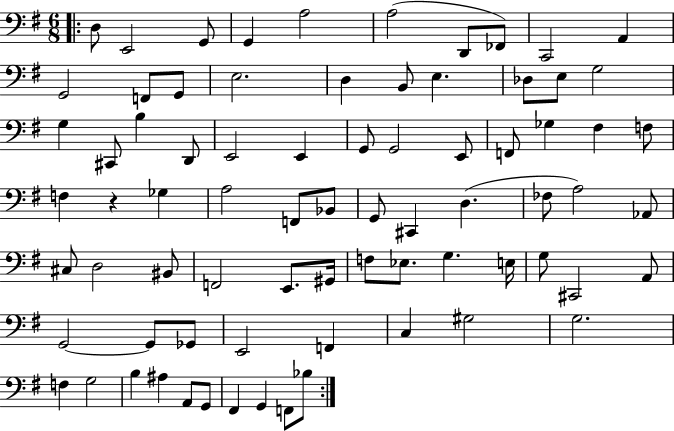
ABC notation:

X:1
T:
M:6/8
L:1/8
K:G clef=bass
|: D, E,,4 G,, | G,,2 A,4 | (A,4 D,, _F,,) | C,,4 A,,2 |
G,,4 =F,, G,, | E,6 | D,2 B,, E,3 | _D, E, G,4 |
G,2 ^C,, B,2 D,, | E,,4 E,,2 | G,, G,,4 E,, | =F,, _G,2 ^F,2 =F, |
=F,2 z2 _G,2 | A,4 =F,, _B,, | G,, ^C,,2 (D,3 | _F, A,4) _A,, |
^C, D,4 ^B,, | =F,,4 E,,3/2 ^G,,/2 | =F, _E,3/2 G,3 =E,/2 | G, ^C,,4 A,, |
G,,4- G,, _G,, | E,,4 =F,,2 | C,2 ^G,4 | G,6 |
=F,2 G,4 | B,2 ^A,2 =A,, G,, | F,,2 G,,2 =F,, _B, :|